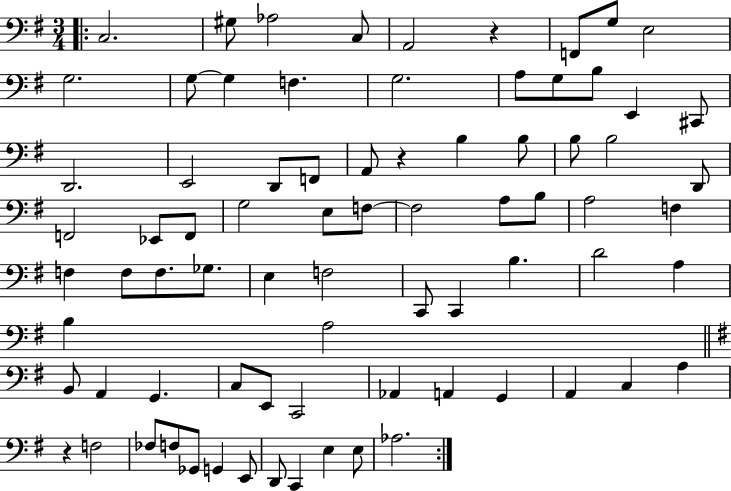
C3/h. G#3/e Ab3/h C3/e A2/h R/q F2/e G3/e E3/h G3/h. G3/e G3/q F3/q. G3/h. A3/e G3/e B3/e E2/q C#2/e D2/h. E2/h D2/e F2/e A2/e R/q B3/q B3/e B3/e B3/h D2/e F2/h Eb2/e F2/e G3/h E3/e F3/e F3/h A3/e B3/e A3/h F3/q F3/q F3/e F3/e. Gb3/e. E3/q F3/h C2/e C2/q B3/q. D4/h A3/q B3/q A3/h B2/e A2/q G2/q. C3/e E2/e C2/h Ab2/q A2/q G2/q A2/q C3/q A3/q R/q F3/h Fb3/e F3/e Gb2/e G2/q E2/e D2/e C2/q E3/q E3/e Ab3/h.